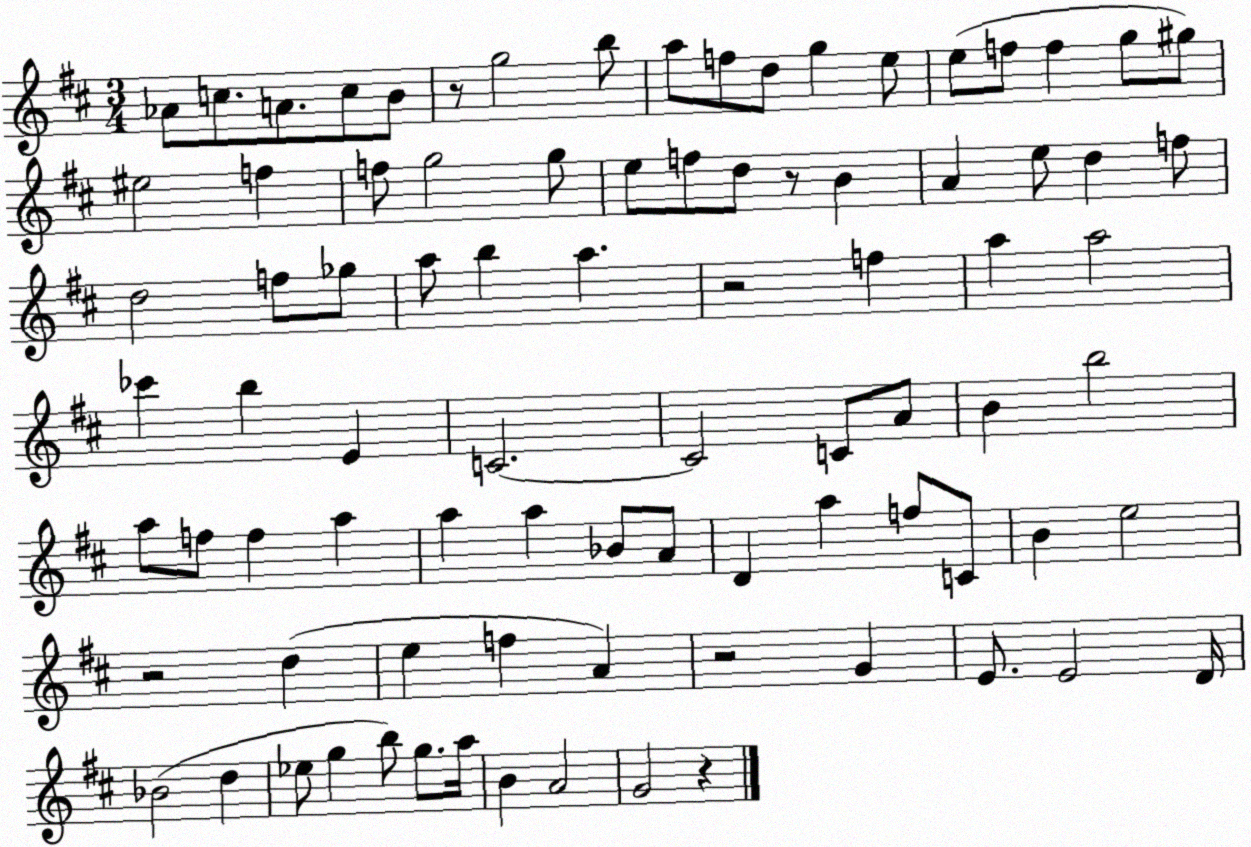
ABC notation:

X:1
T:
M:3/4
L:1/8
K:D
_A =c3/2 =A3/2 =c B | z g4 b | a =f d g2 e | (e =f =f2 g ^g) |
^e4 =f2 | =f g4 g | e =f d z B2 | A2 e d2 =f |
d4 =f _g | a b2 a3 | z4 =f2 | a2 a4 |
_c'2 b2 E2 | =C6- | =C4 =C A | B2 b4 |
a =f =f2 a2 | a2 a2 _B A | D2 a2 =f =C | B2 e4 |
z4 (d2 | e2 =f2 A2) | z4 G2 | E3/2 E4 D/2 |
(_B4 d2 | _e g2 b) g3/2 a/2 | B2 A4 | G4 z2 |]